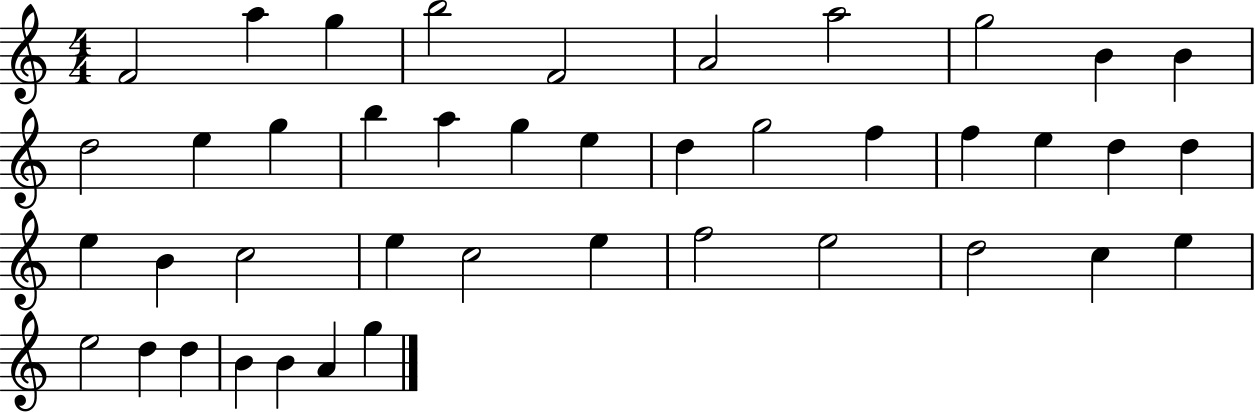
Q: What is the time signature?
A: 4/4